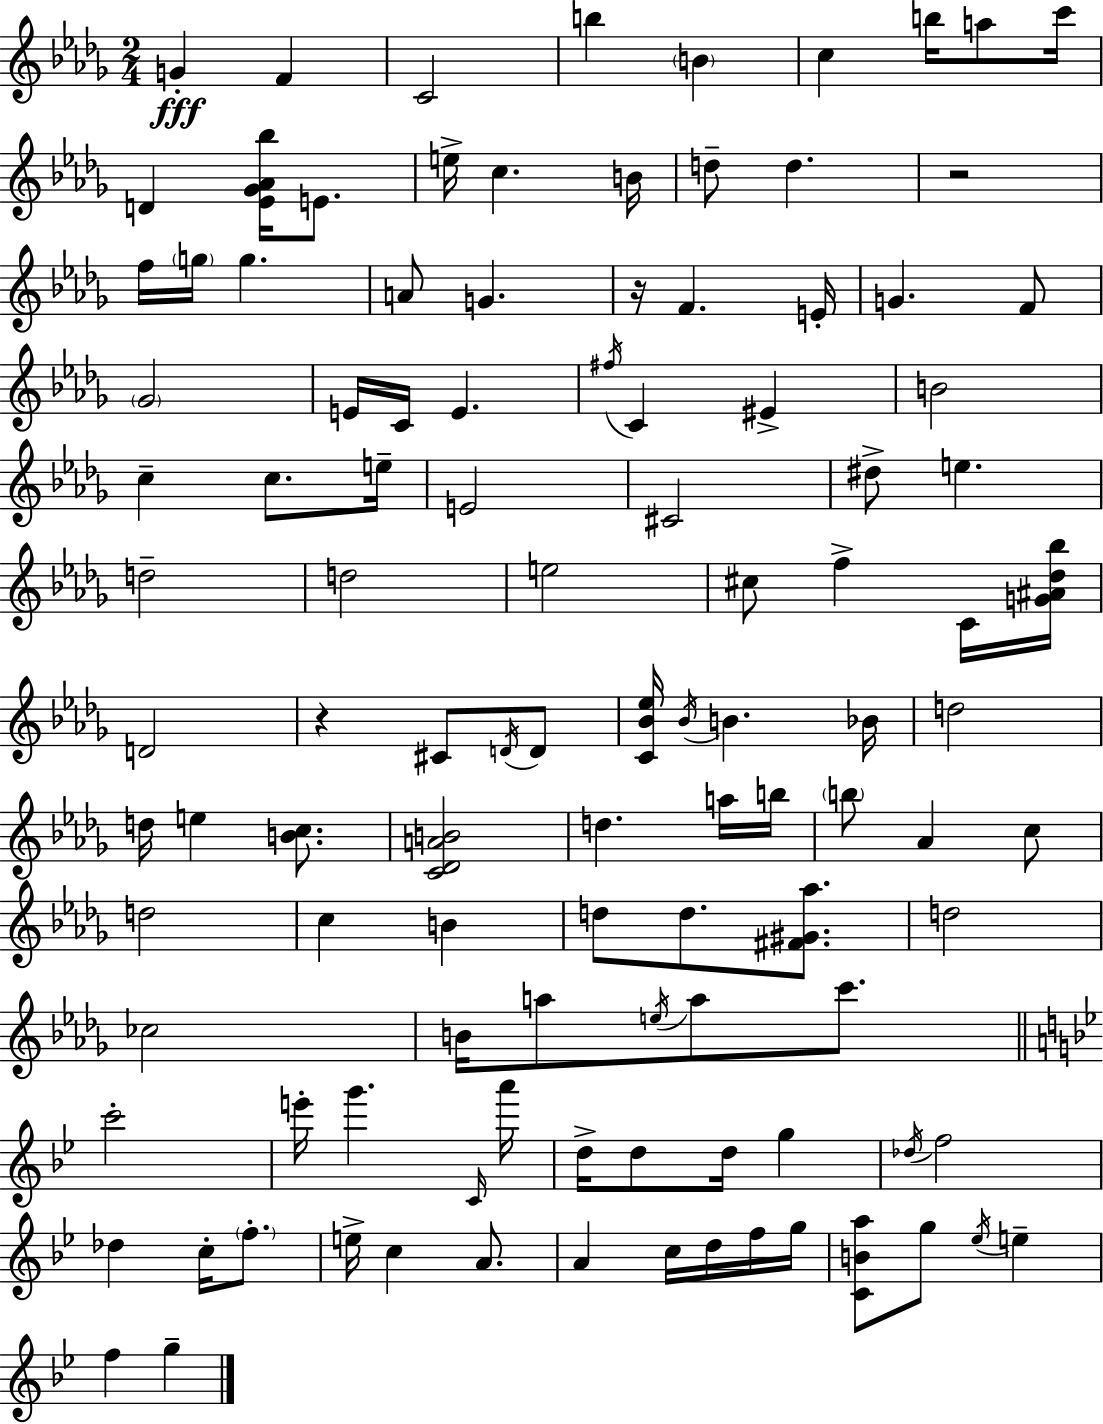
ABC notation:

X:1
T:
M:2/4
L:1/8
K:Bbm
!fff!.=G2 F2 | C4 | =b2 =B2 | c2 =b/2 =a c'/2 |
=D2 [EGAb]/2 =E3/2 | !accent!=e/2 c3 =B/2 | !tenuto!=d =d3 | z4 |
f/2 =g/2 =g3 | =A =G3 | z/2 F3 .=E/2 | =G3 F |
G4 | =E/2 C/2 =E3 | {/^f/2} C2 !accent!^E2 | =B4 |
!tenuto!c2 c3/2 !tenuto!=e/2 | =E4 | ^C4 | !accent!^d =e3 |
!tenuto!=d4 | =d4 | =e4 | ^c !accent!f2 =C/2 [=G^Adb]/2 |
=D4 | z2 ^C {/=D/2} =D | [CBe]/2 {/B/2} =B3 _B/2 | =d4 |
=d/2 =e2 [=Bc]3/2 | [CD=A=B]4 | =d3 =a/2 =b/2 | =b A2 c |
=d4 | c2 =B2 | =d =d3/2 [^F^Ga]3/2 | =d4 |
_c4 | =B/2 =a {/=e/2} =a c'3/2 ||
K:Gm
.c'4 | .=e'/2 g'3 {C/2} a'/2 | !accent!d/2 d d/2 g2 | {/_d/2} f4 |
_d2 .c/2 .f3/2 | !accent!=e/2 c2 A3/2 | A2 c/2 d/2 f/2 g/2 | [C=Ba] g {/e/2} !tenuto!=e2 |
f2 !tenuto!g2 |]